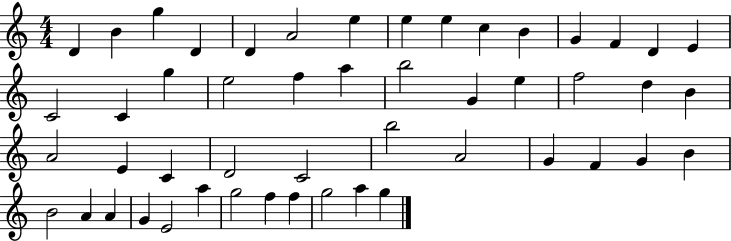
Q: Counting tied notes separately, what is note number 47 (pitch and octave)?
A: F5